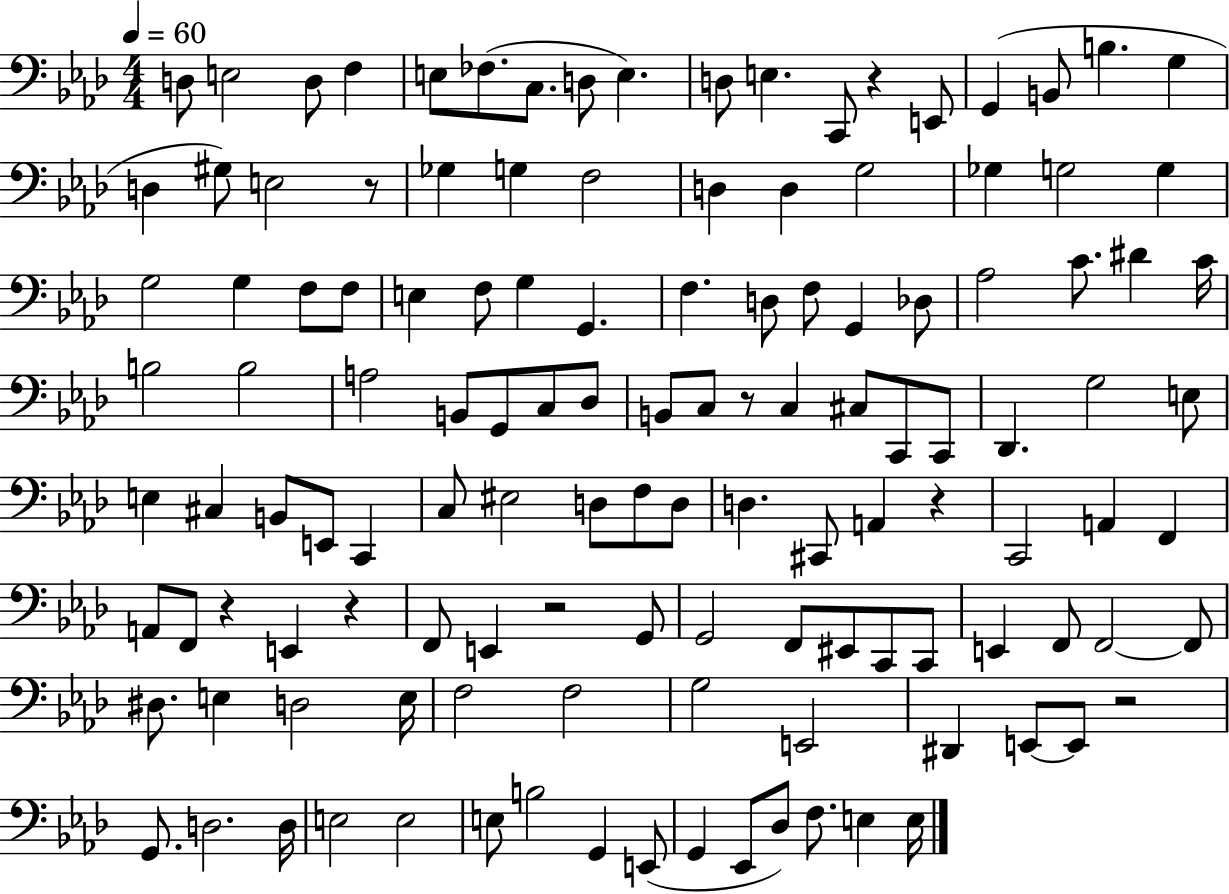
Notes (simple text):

D3/e E3/h D3/e F3/q E3/e Fb3/e. C3/e. D3/e E3/q. D3/e E3/q. C2/e R/q E2/e G2/q B2/e B3/q. G3/q D3/q G#3/e E3/h R/e Gb3/q G3/q F3/h D3/q D3/q G3/h Gb3/q G3/h G3/q G3/h G3/q F3/e F3/e E3/q F3/e G3/q G2/q. F3/q. D3/e F3/e G2/q Db3/e Ab3/h C4/e. D#4/q C4/s B3/h B3/h A3/h B2/e G2/e C3/e Db3/e B2/e C3/e R/e C3/q C#3/e C2/e C2/e Db2/q. G3/h E3/e E3/q C#3/q B2/e E2/e C2/q C3/e E#3/h D3/e F3/e D3/e D3/q. C#2/e A2/q R/q C2/h A2/q F2/q A2/e F2/e R/q E2/q R/q F2/e E2/q R/h G2/e G2/h F2/e E#2/e C2/e C2/e E2/q F2/e F2/h F2/e D#3/e. E3/q D3/h E3/s F3/h F3/h G3/h E2/h D#2/q E2/e E2/e R/h G2/e. D3/h. D3/s E3/h E3/h E3/e B3/h G2/q E2/e G2/q Eb2/e Db3/e F3/e. E3/q E3/s